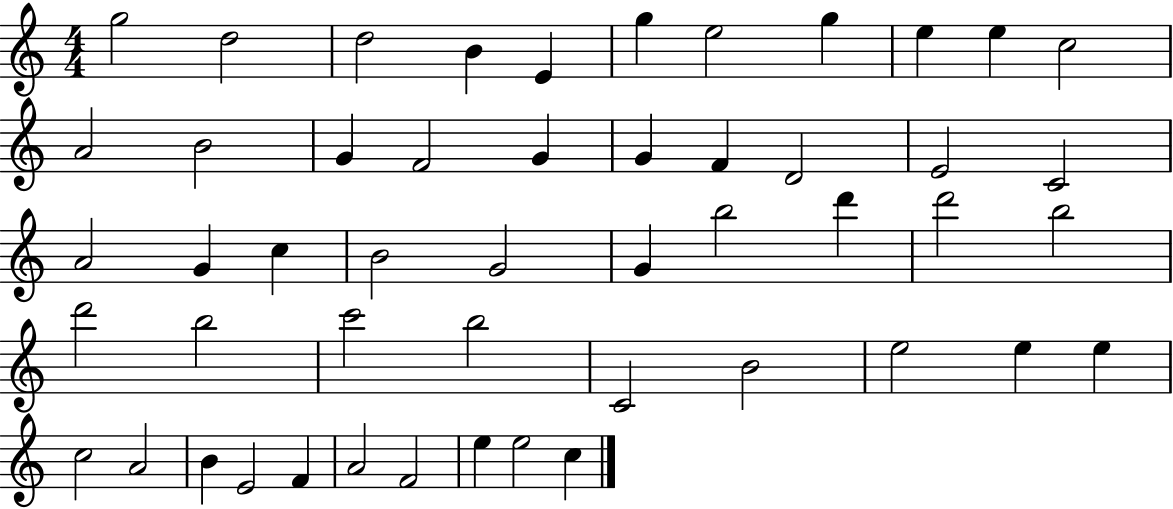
{
  \clef treble
  \numericTimeSignature
  \time 4/4
  \key c \major
  g''2 d''2 | d''2 b'4 e'4 | g''4 e''2 g''4 | e''4 e''4 c''2 | \break a'2 b'2 | g'4 f'2 g'4 | g'4 f'4 d'2 | e'2 c'2 | \break a'2 g'4 c''4 | b'2 g'2 | g'4 b''2 d'''4 | d'''2 b''2 | \break d'''2 b''2 | c'''2 b''2 | c'2 b'2 | e''2 e''4 e''4 | \break c''2 a'2 | b'4 e'2 f'4 | a'2 f'2 | e''4 e''2 c''4 | \break \bar "|."
}